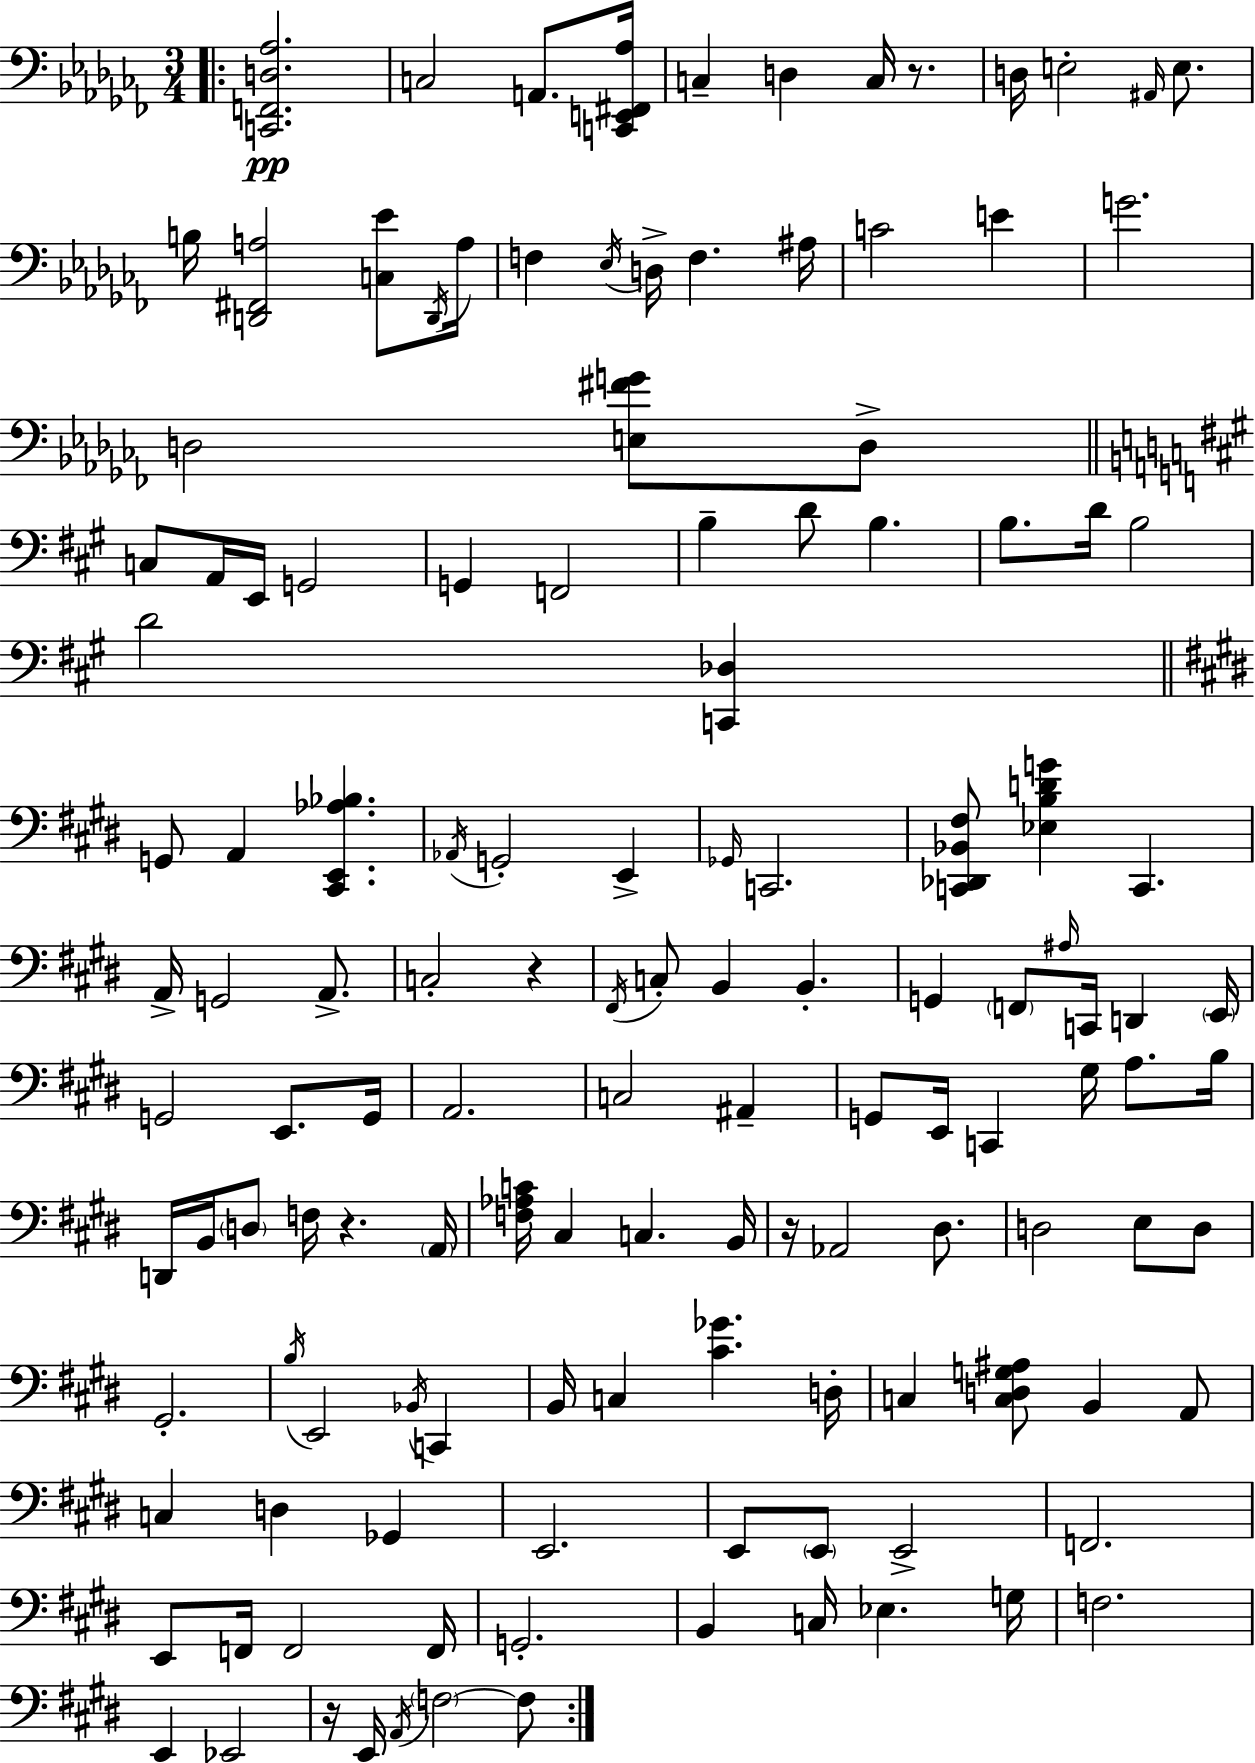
[C2,F2,D3,Ab3]/h. C3/h A2/e. [C2,E2,F#2,Ab3]/s C3/q D3/q C3/s R/e. D3/s E3/h {A#2/s} E3/e. B3/s [D2,F#2,A3]/h [C3,Eb4]/e {D2/s} A3/s F3/q {Eb3/s} D3/s F3/q. A#3/s C4/h E4/q G4/h. D3/h [E3,F#4,G4]/e D3/e C3/e A2/s E2/s G2/h G2/q F2/h B3/q D4/e B3/q. B3/e. D4/s B3/h D4/h [C2,Db3]/q G2/e A2/q [C#2,E2,Ab3,Bb3]/q. {Ab2/s} G2/h E2/q {Gb2/s} C2/h. [C2,Db2,Bb2,F#3]/e [Eb3,B3,D4,G4]/q C2/q. A2/s G2/h A2/e. C3/h R/q {F#2/s} C3/e B2/q B2/q. G2/q F2/e {A#3/s} C2/s D2/q E2/s G2/h E2/e. G2/s A2/h. C3/h A#2/q G2/e E2/s C2/q G#3/s A3/e. B3/s D2/s B2/s D3/e F3/s R/q. A2/s [F3,Ab3,C4]/s C#3/q C3/q. B2/s R/s Ab2/h D#3/e. D3/h E3/e D3/e G#2/h. {B3/s} E2/h {Bb2/s} C2/q B2/s C3/q [C#4,Gb4]/q. D3/s C3/q [C3,D3,G3,A#3]/e B2/q A2/e C3/q D3/q Gb2/q E2/h. E2/e E2/e E2/h F2/h. E2/e F2/s F2/h F2/s G2/h. B2/q C3/s Eb3/q. G3/s F3/h. E2/q Eb2/h R/s E2/s {A2/s} F3/h F3/e